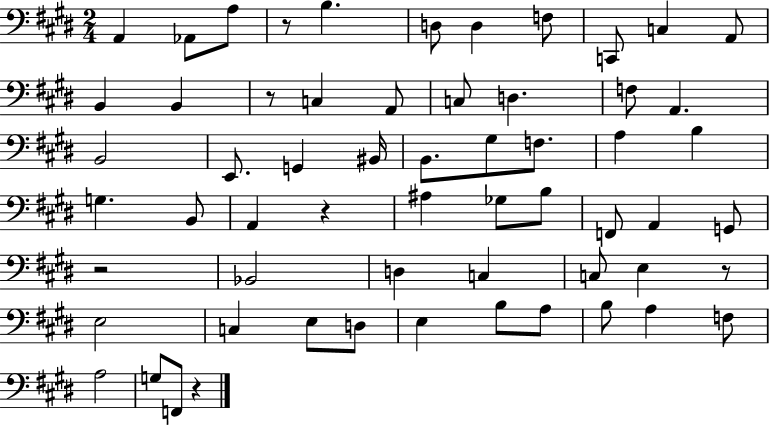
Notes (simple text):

A2/q Ab2/e A3/e R/e B3/q. D3/e D3/q F3/e C2/e C3/q A2/e B2/q B2/q R/e C3/q A2/e C3/e D3/q. F3/e A2/q. B2/h E2/e. G2/q B#2/s B2/e. G#3/e F3/e. A3/q B3/q G3/q. B2/e A2/q R/q A#3/q Gb3/e B3/e F2/e A2/q G2/e R/h Bb2/h D3/q C3/q C3/e E3/q R/e E3/h C3/q E3/e D3/e E3/q B3/e A3/e B3/e A3/q F3/e A3/h G3/e F2/e R/q